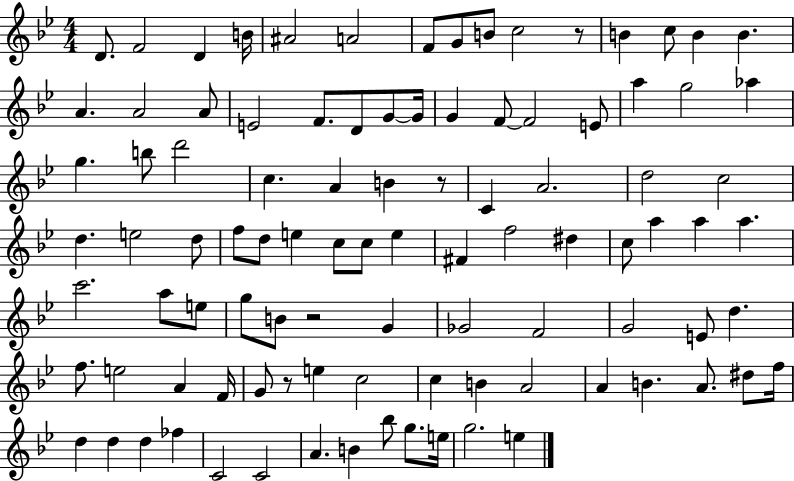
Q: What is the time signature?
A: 4/4